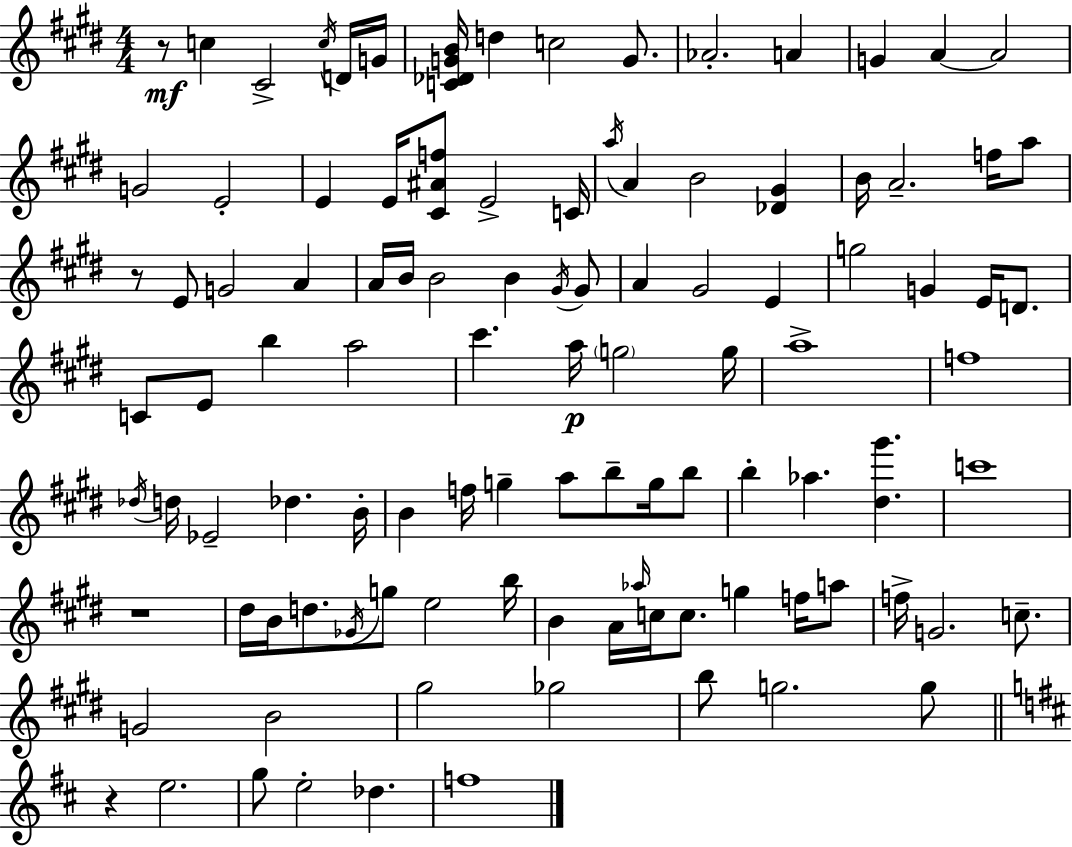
X:1
T:
M:4/4
L:1/8
K:E
!mf!z =c2 !accent!^C4 {/=c/2} =D/2 =G/2 | [=C_D=GB]/2 =d2 =c4 =G3/2 | ._A6 =A2 | =G2 A2- A4 |
=G4 .E4 | E2 E/2 [C^A=f] !accent!E4 =C/2 | {/a/2} A2 B4 [_DG]2 | B/2 !tenuto!A6 =f/2 a |
z E =G4 A2 | A/2 B/2 B4 B2 {/G/2} G | A2 G4 E2 | =g4 =G2 E/2 =D3/2 |
=C E b2 a4 | c'3 !p!a/2 =g4 =g/2 | !accent!a8 | =f8 |
{/_d/2} =d/2 !tenuto!_E4 _d3 .B/2 | B2 =f/2 !tenuto!=g2 a !tenuto!b =g/2 b | .b2 _a3 [dg']3 | =c'8 |
z8 | d/2 B/2 =d3/2 {/_G/2} =g e4 b/2 | B2 A/2 {_a/2} =c/2 =c3/2 =g2 =f/2 =a | !accent!=f/2 =G6 !tenuto!=c3/2 |
=G4 B4 | g4 _g4 | b =g6 =g ||
K:D
z2 e6 | g .e4 _d3 | =f8 |]